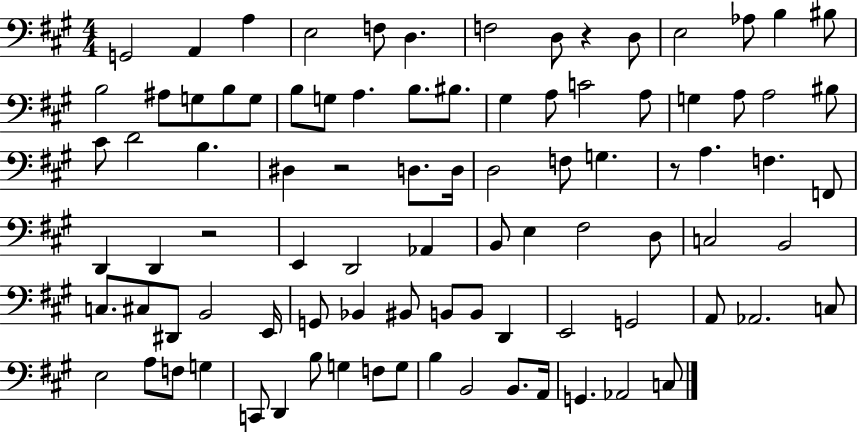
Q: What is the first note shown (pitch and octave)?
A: G2